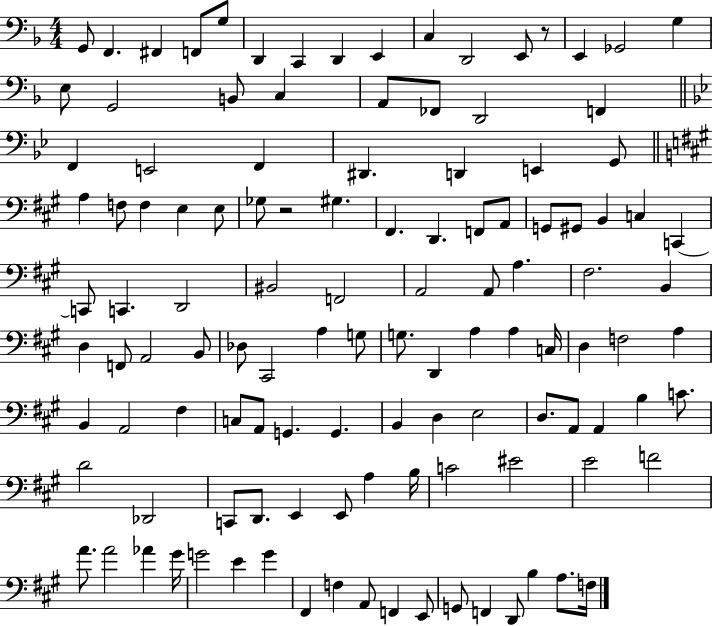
X:1
T:
M:4/4
L:1/8
K:F clef=bass
G,, F,,3 ^F,,2 =F,, G, | D,,2 C,,2 D,,2 E,,2 | C,2 D,,4 E,, z | E,,2 _G,,4 =G,2 |
E, G,,4 =B,, C,2 | A,, _F,, D,,4 =F,,2 ||
K:Bb clef=bass
F,,2 =E,,4 F,,2 | ^D,,3 =D,,2 =E,,2 G,, ||
K:A clef=bass
A,2 =F, =F,2 E,2 E, | _G, z4 ^G,3 | F,,3 D,,3 =F,, A,, | =G,, ^G,, B,,2 =C,2 =C,,2- |
=C,, =C,,3 D,,4 | ^B,,4 =F,,4 | A,,4 A,, A,3 | F,6 B,,2 |
D,2 =F,, A,,4 B,, | _D, C,,4 A,2 =G, | =G,3/2 D,,2 A,2 A,2 =C,/2 | D,2 =F,4 A,2 |
B,,2 A,,4 F,2 | =C, A,, =G,,3 =G,,3 | B,,2 D,2 E,4 | D,3/2 A,, A,,2 B,2 =C3/2 |
D4 _D,,4 | =C,, D,,3/2 E,,2 E,, A,2 B,/2 | =C4 ^E4 | E4 =F4 |
A3/2 A4 _A2 G/2 | =G4 E2 =G2 | F,,2 =F,2 A,, =F,,2 E,, | =G,, =F,,2 D,, B,2 A,3/2 =F,/2 |]